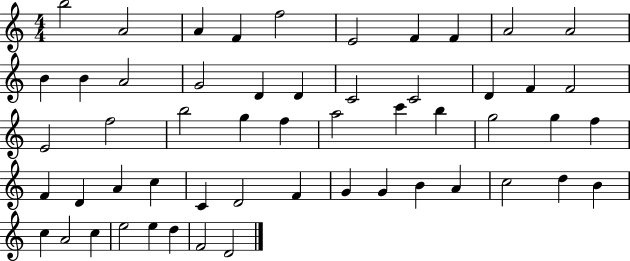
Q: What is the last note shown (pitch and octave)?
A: D4